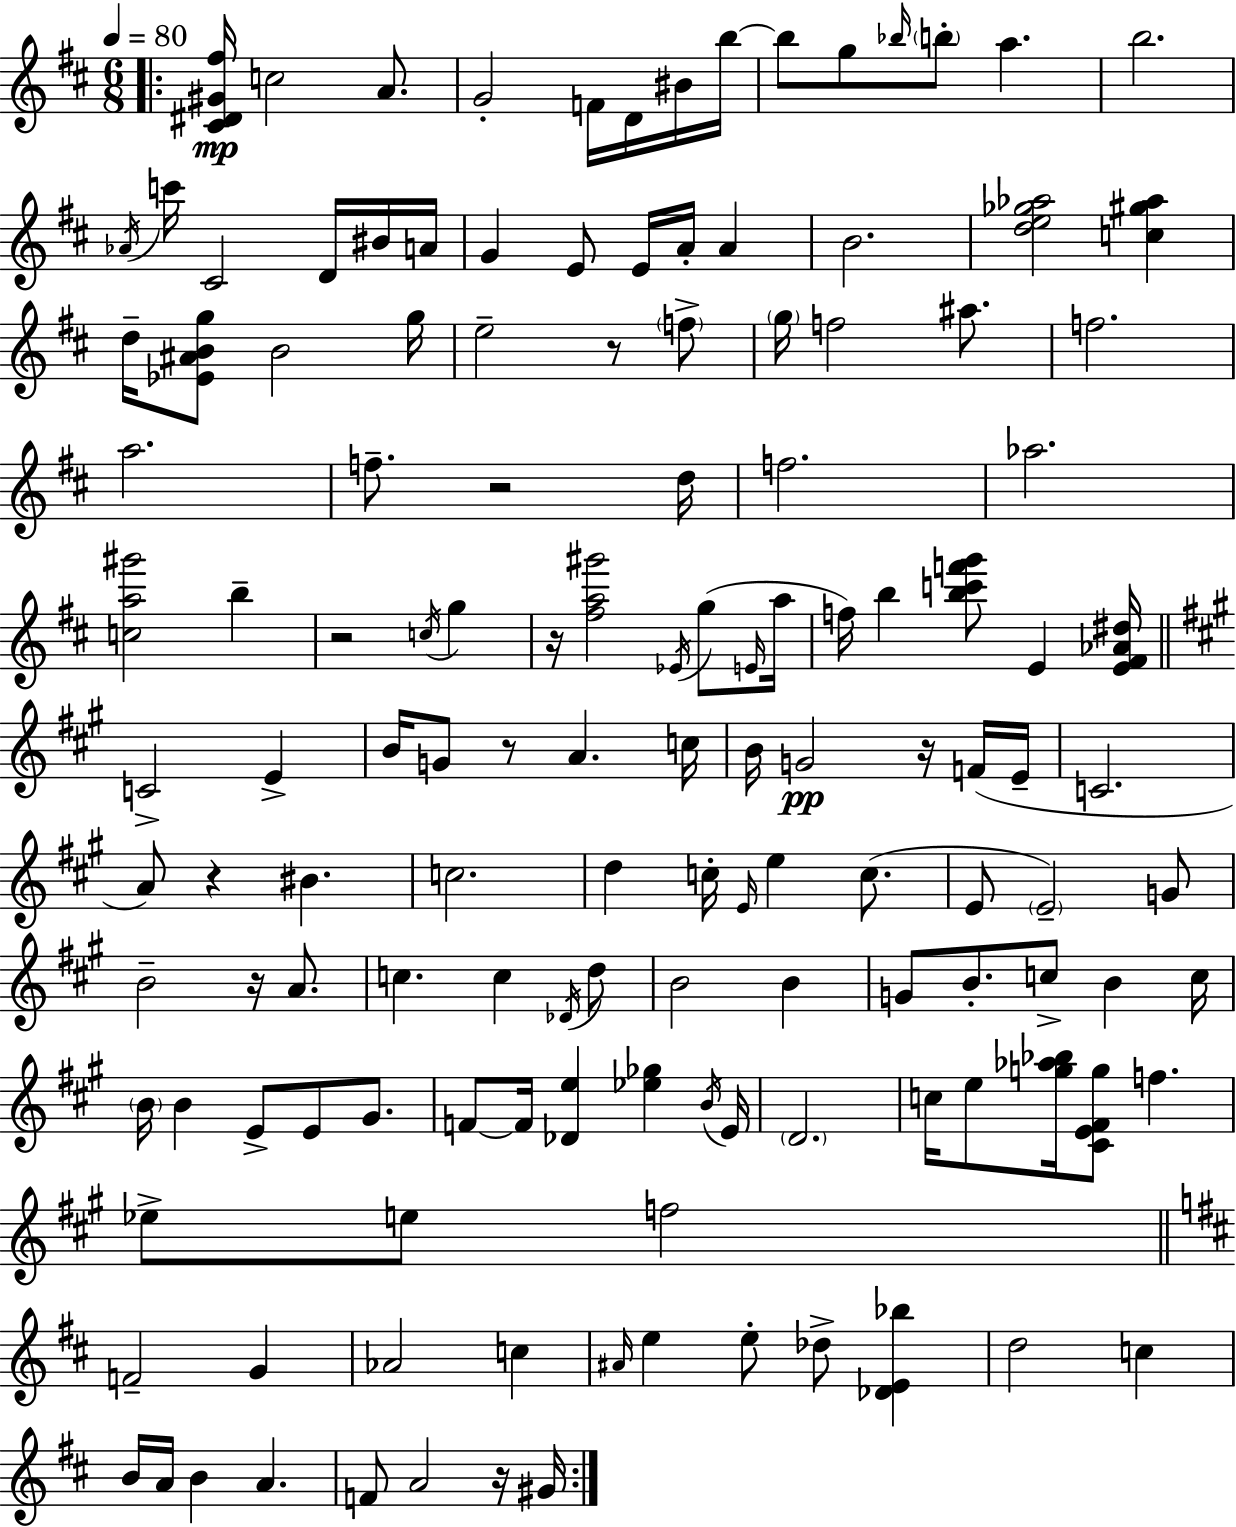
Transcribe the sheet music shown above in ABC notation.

X:1
T:
M:6/8
L:1/8
Q:1/4=80
K:D
|: !mp![C^D^Gf]/2 =c4 A3/2 | .G4 =F/2 D/2 ^B/2 =b/2- | b g {_b/2} .=b a3 | b6 |
{/_A/2} =c'/2 ^C4 D/2 ^B/2 =A/2 | G2 E E/2 .A/2 A2 | B6 | [de_g_a]4 [=c^g_a]2 |
!tenuto!d/2 [_E^ABg] B4 g/2 | !tenuto!e4 z !accent!=f | g/2 =f4 ^a3/2 | =f6 |
a6 | !tenuto!=f3/2 z4 d/2 | =f6 | _a6 |
[=ca^g']4 !tenuto!b2 | z4 {/=c/2} g2 | z/2 [fa^g']4 {/_E/2} (=g {=E/2} a/2 | =f/2) b2 [b=c'=f'g'] E2 [E^F_A^d]/2 ||
K:A
!accent!=C4 !accent!E2 | B/2 =G z A3 =c/2 | B/2 !pp!=G4 z/2 (=F/2 !tenuto!E/2 | =C6 |
A) z2 ^B3 | =c6 | d2 .=c/2 {E/2} e2 (=c3/2 | E !tenuto!E4) =G |
!tenuto!B4 z/2 A3/2 | =c3 =c2 {/_D/2} =d | B4 B2 | =G .B3/2 !accent!=c B2 =c/2 |
B/2 B2 !accent!E E G3/2 | =F- =F/2 [_De]2 [_e_g]2 {/B/2} =E/2 | D6 | =c/2 e [=g_a_b]/2 [^CEF=g] =f3 |
!accent!_e =e =f4 ||
K:Bm
!tenuto!=F4 G2 | _A4 =c2 | {^A/2} e2 .e !accent!_d [_DE_b]2 | d4 =c2 |
B/2 A/2 B2 A3 | =F A4 z/2 ^G/2 :|